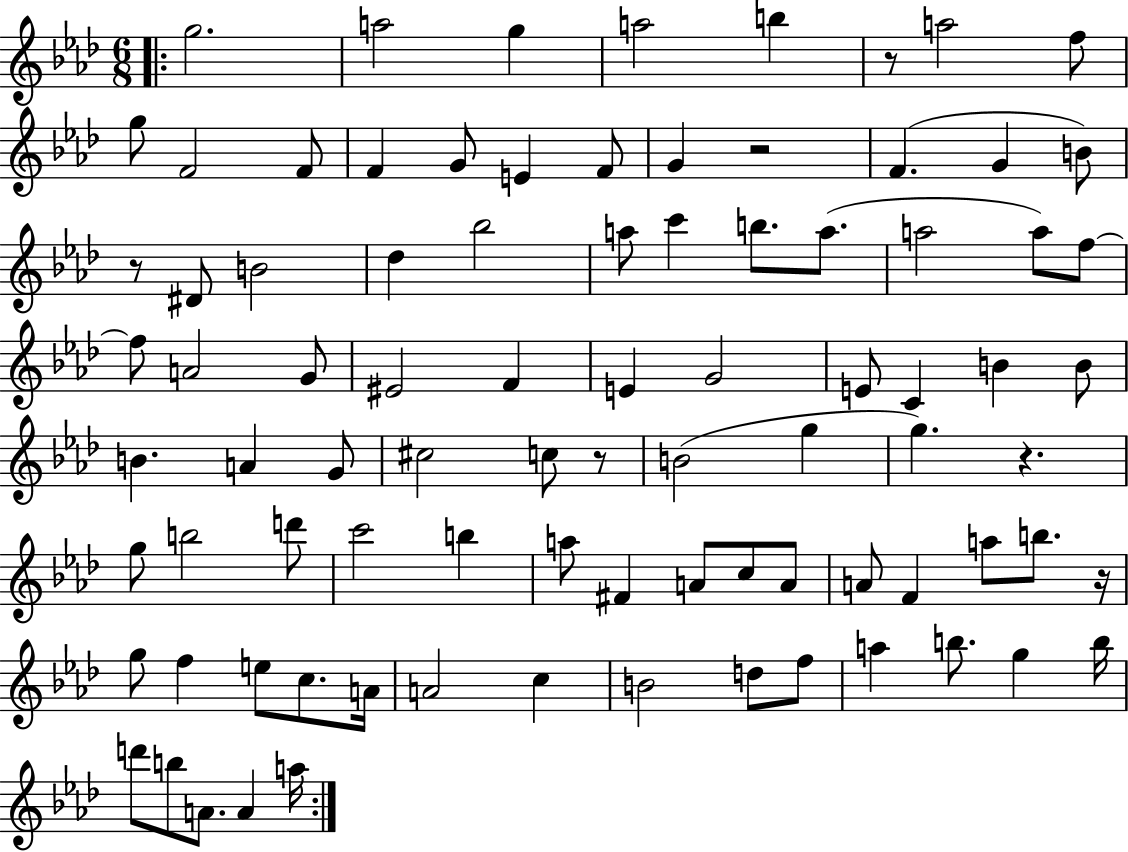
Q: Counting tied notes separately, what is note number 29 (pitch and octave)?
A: F5